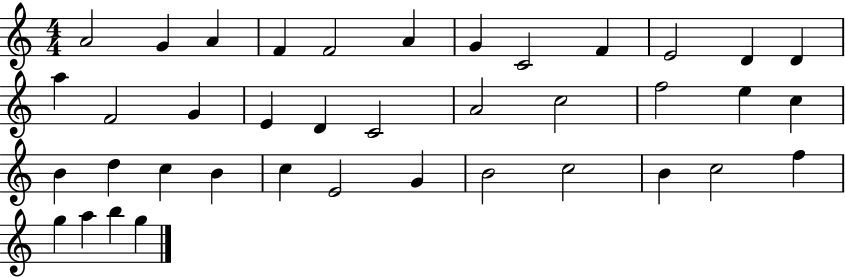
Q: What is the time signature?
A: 4/4